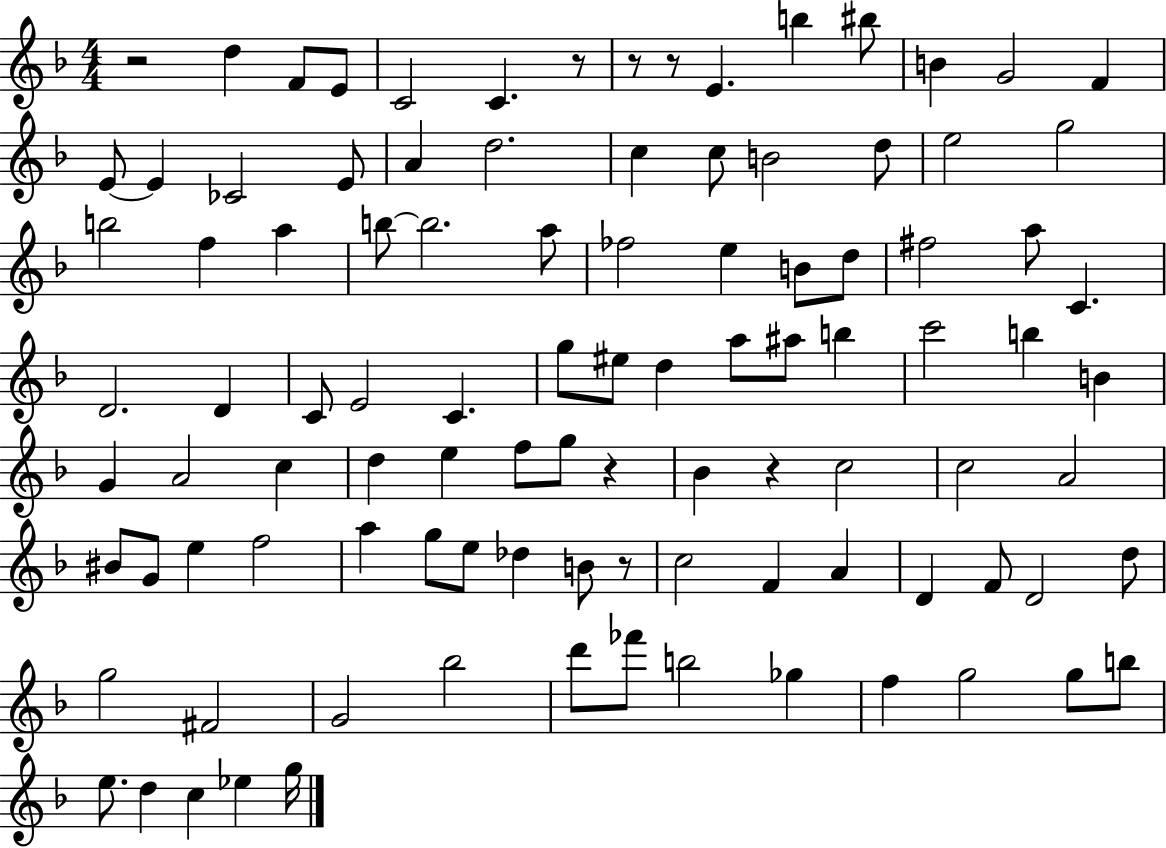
{
  \clef treble
  \numericTimeSignature
  \time 4/4
  \key f \major
  r2 d''4 f'8 e'8 | c'2 c'4. r8 | r8 r8 e'4. b''4 bis''8 | b'4 g'2 f'4 | \break e'8~ e'4 ces'2 e'8 | a'4 d''2. | c''4 c''8 b'2 d''8 | e''2 g''2 | \break b''2 f''4 a''4 | b''8~ b''2. a''8 | fes''2 e''4 b'8 d''8 | fis''2 a''8 c'4. | \break d'2. d'4 | c'8 e'2 c'4. | g''8 eis''8 d''4 a''8 ais''8 b''4 | c'''2 b''4 b'4 | \break g'4 a'2 c''4 | d''4 e''4 f''8 g''8 r4 | bes'4 r4 c''2 | c''2 a'2 | \break bis'8 g'8 e''4 f''2 | a''4 g''8 e''8 des''4 b'8 r8 | c''2 f'4 a'4 | d'4 f'8 d'2 d''8 | \break g''2 fis'2 | g'2 bes''2 | d'''8 fes'''8 b''2 ges''4 | f''4 g''2 g''8 b''8 | \break e''8. d''4 c''4 ees''4 g''16 | \bar "|."
}